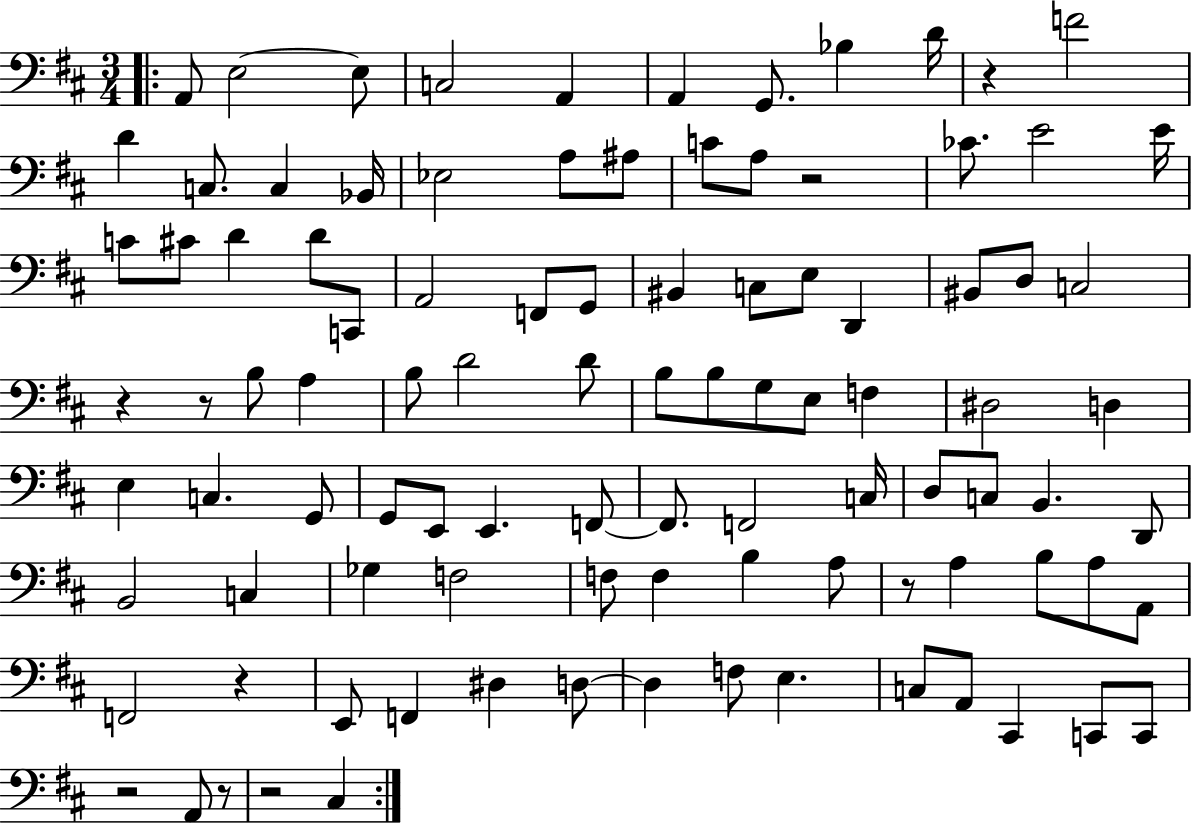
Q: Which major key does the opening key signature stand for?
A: D major